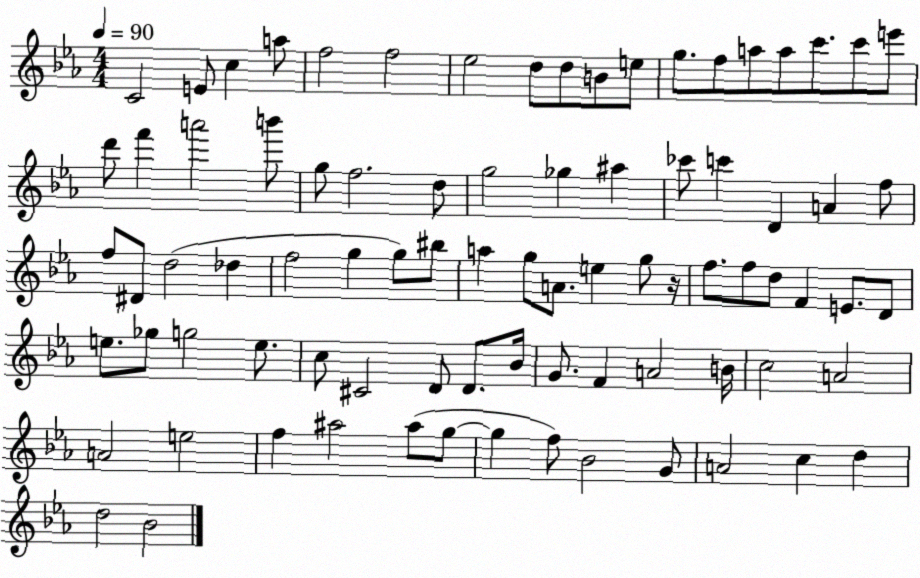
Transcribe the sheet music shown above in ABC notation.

X:1
T:
M:4/4
L:1/8
Q:1/4=90
K:Eb
C4 =E c2 =a | f4 f4 | e4 d d =B =e | g3/2 f =a =a c'3/2 c' =e' |
d' f'2 =a'4 =b' | g f6 d | g4 _g2 ^a2 | _c' =c'2 D2 =A2 f |
f ^D (=d4 _d2 | f4 g2 g) ^b | =a2 g =A3/2 =e2 g z/2 | f3/2 f d F2 =E3/2 D |
=e3/2 _g =g4 =e3/2 | c ^C4 D D3/2 B/2 | G3/2 F2 =A4 =B/2 | c4 =A4 |
=A4 =e4 | f2 ^a4 (^a g- | g2 f) B4 G | =A4 c2 d2 |
d4 B4 |]